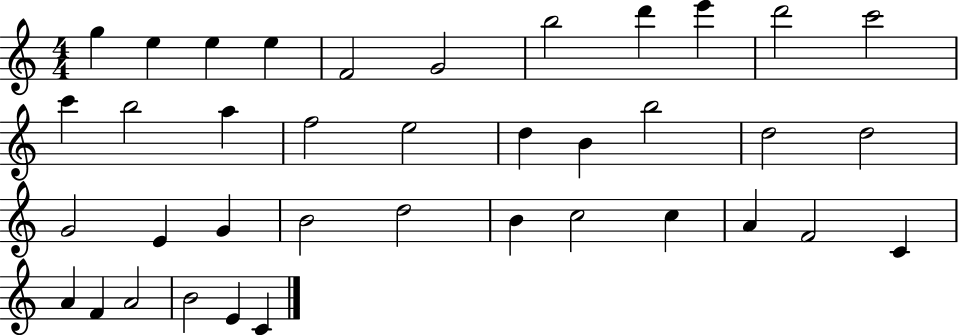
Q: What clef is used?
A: treble